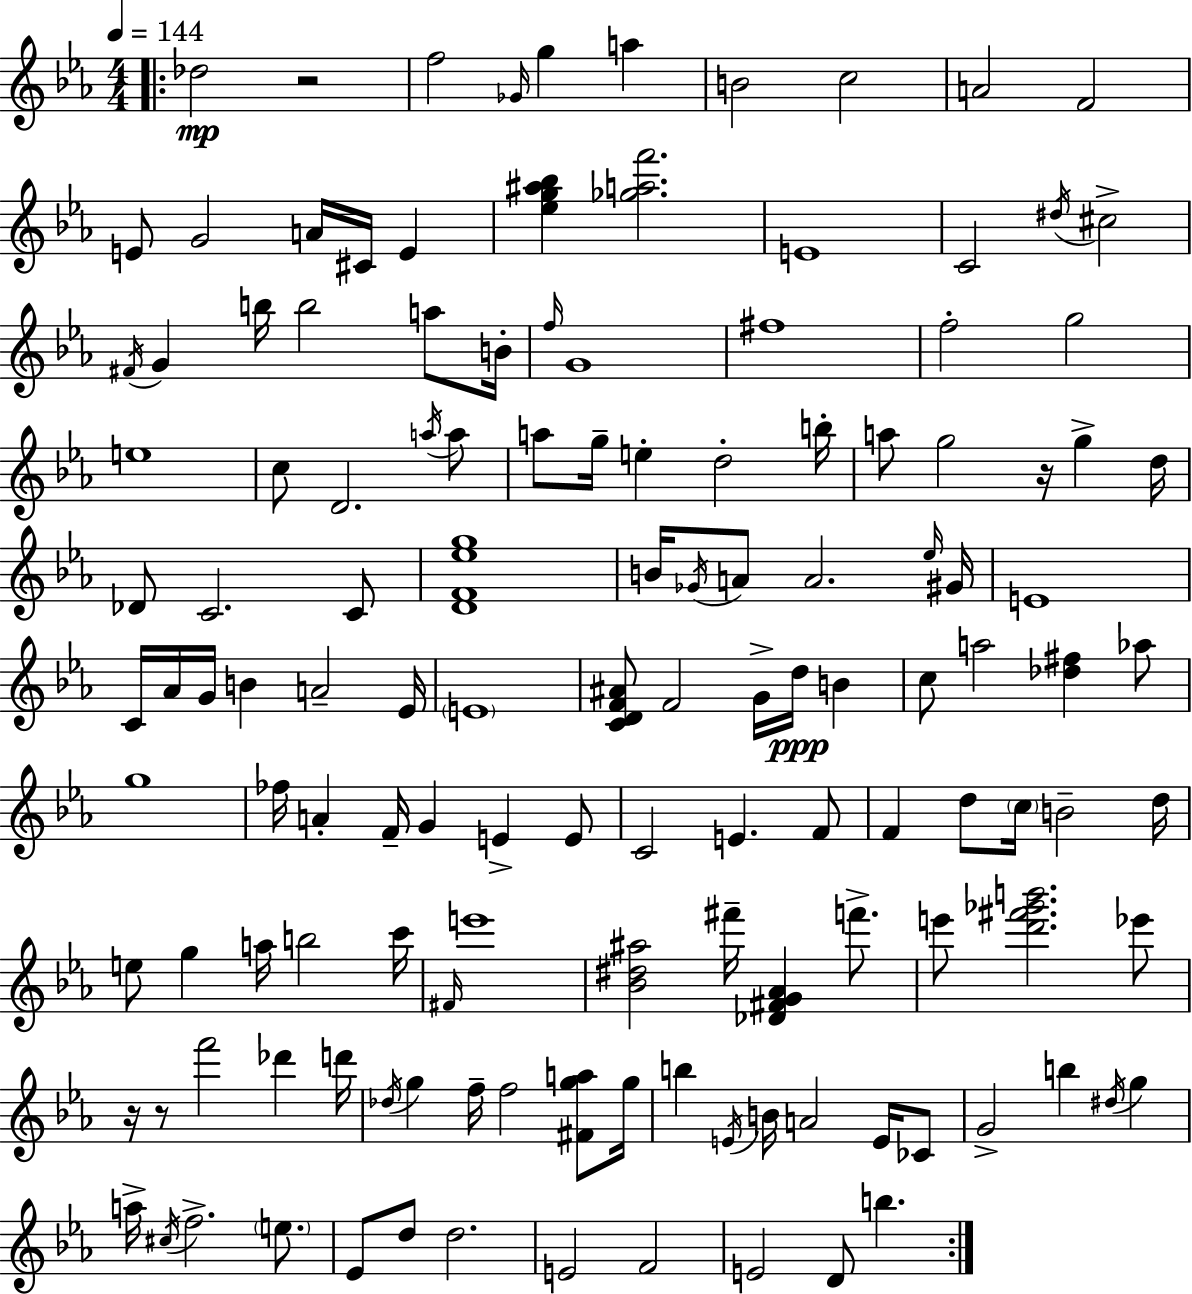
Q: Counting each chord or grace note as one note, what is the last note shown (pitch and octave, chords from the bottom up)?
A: B5